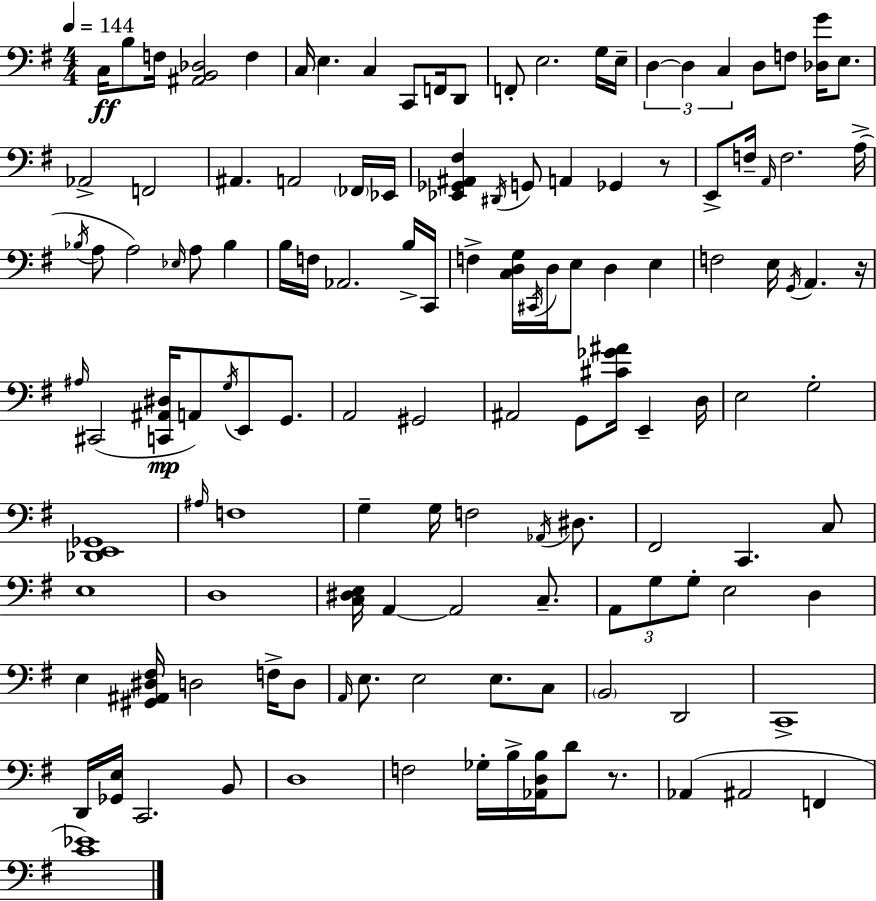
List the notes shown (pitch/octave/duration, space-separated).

C3/s B3/e F3/s [A#2,B2,Db3]/h F3/q C3/s E3/q. C3/q C2/e F2/s D2/e F2/e E3/h. G3/s E3/s 3(D3/q D3/q C3/q) D3/e F3/e [Db3,G4]/s E3/e. Ab2/h F2/h A#2/q. A2/h Fb2/s Eb2/s [Eb2,Gb2,A#2,F#3]/q {D#2/s} G2/e A2/q Gb2/q R/e E2/e F3/s {A2/s} F3/h. A3/s {Bb3/s} A3/e A3/h {Eb3/s} A3/e Bb3/q B3/s F3/s Ab2/h. B3/s C2/s F3/q [C3,D3,G3]/s {C#2/s} D3/s E3/e D3/q E3/q F3/h E3/s {G2/s} A2/q. R/s {A#3/s} C#2/h [C2,A#2,D#3]/s A2/e {G3/s} E2/e G2/e. A2/h G#2/h A#2/h G2/e [C#4,Gb4,A#4]/s E2/q D3/s E3/h G3/h [Db2,E2,Gb2]/w {A#3/s} F3/w G3/q G3/s F3/h {Ab2/s} D#3/e. F#2/h C2/q. C3/e E3/w D3/w [C3,D#3,E3]/s A2/q A2/h C3/e. 3(A2/e G3/e G3/e) E3/h D3/q E3/q [G#2,A#2,D#3,F#3]/s D3/h F3/s D3/e {A2/s} E3/e. E3/h E3/e. C3/e B2/h D2/h C2/w D2/s [Gb2,E3]/s C2/h. B2/e D3/w F3/h Gb3/s B3/s [Ab2,D3,B3]/s D4/e R/e. Ab2/q A#2/h F2/q [C4,Eb4]/w